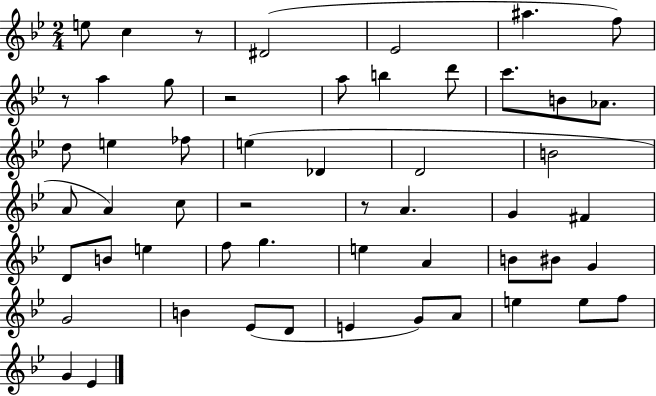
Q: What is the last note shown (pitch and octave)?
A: Eb4